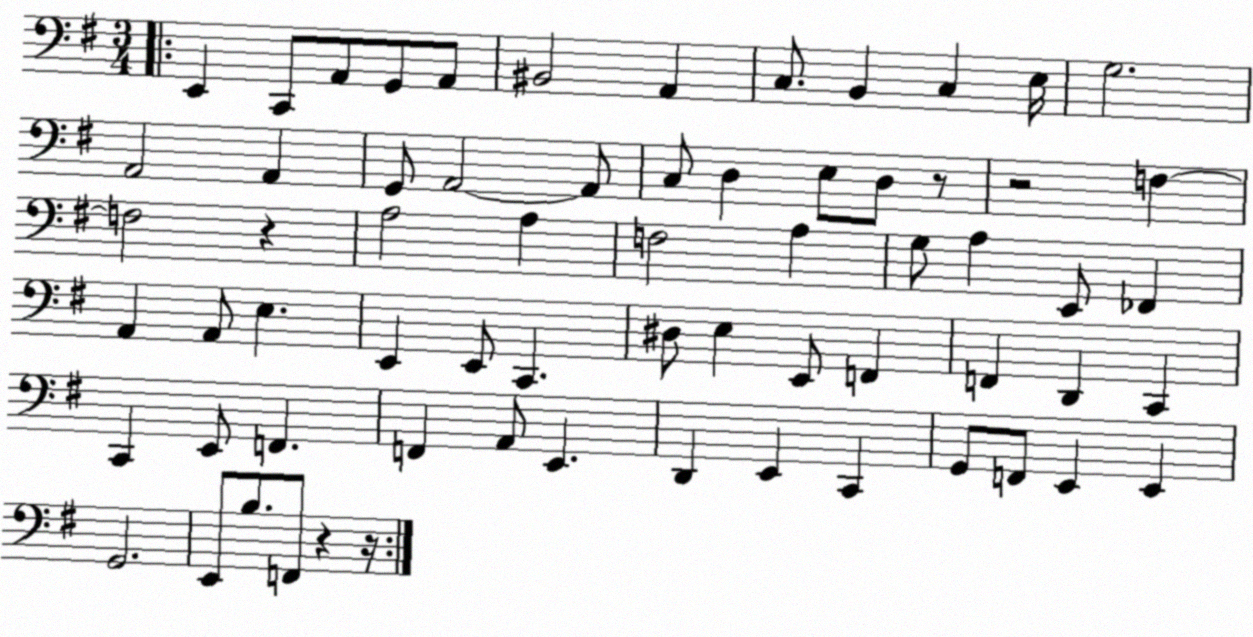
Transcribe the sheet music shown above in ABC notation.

X:1
T:
M:3/4
L:1/8
K:G clef=bass
|: E,,2 C,, A,, G,, A,, | ^B,,4 A,,2 | C,3/2 B,,2 C,2 E,/2 | G,6 |
A,,4 A,,2 | G,, A,,4- A,, | C, D,2 E, D, z | z4 =F,2- |
=F,4 z2 | A,4 A,2 | =F,4 A,2 | G, A,2 E,, _F,,2 |
A,,2 A,, E,3 | E,,2 E,, C,,3 | ^D, E,2 E,, =F,,2 | =F,,2 D,,2 C,,2 |
C,,2 E,, =F,,3 | =F,,2 A,, E,,3 | D,,2 E,,2 C,,2 | G,, =F,, E,,2 E,,2 |
G,,6 | E,, B,3/2 =F,, z2 z/2 :|